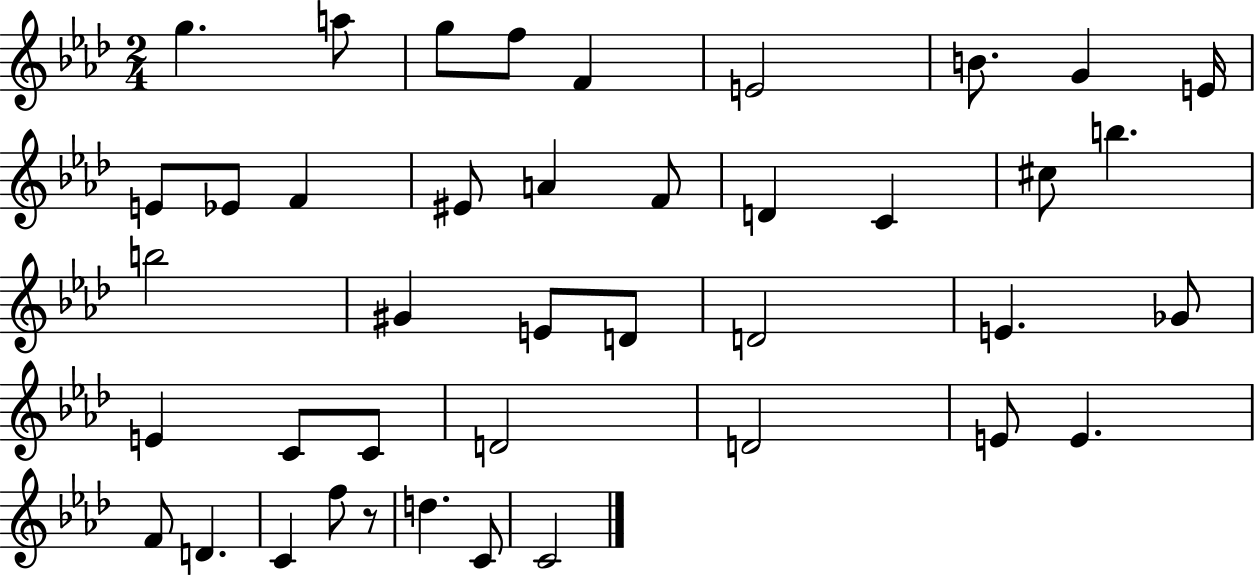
G5/q. A5/e G5/e F5/e F4/q E4/h B4/e. G4/q E4/s E4/e Eb4/e F4/q E#4/e A4/q F4/e D4/q C4/q C#5/e B5/q. B5/h G#4/q E4/e D4/e D4/h E4/q. Gb4/e E4/q C4/e C4/e D4/h D4/h E4/e E4/q. F4/e D4/q. C4/q F5/e R/e D5/q. C4/e C4/h